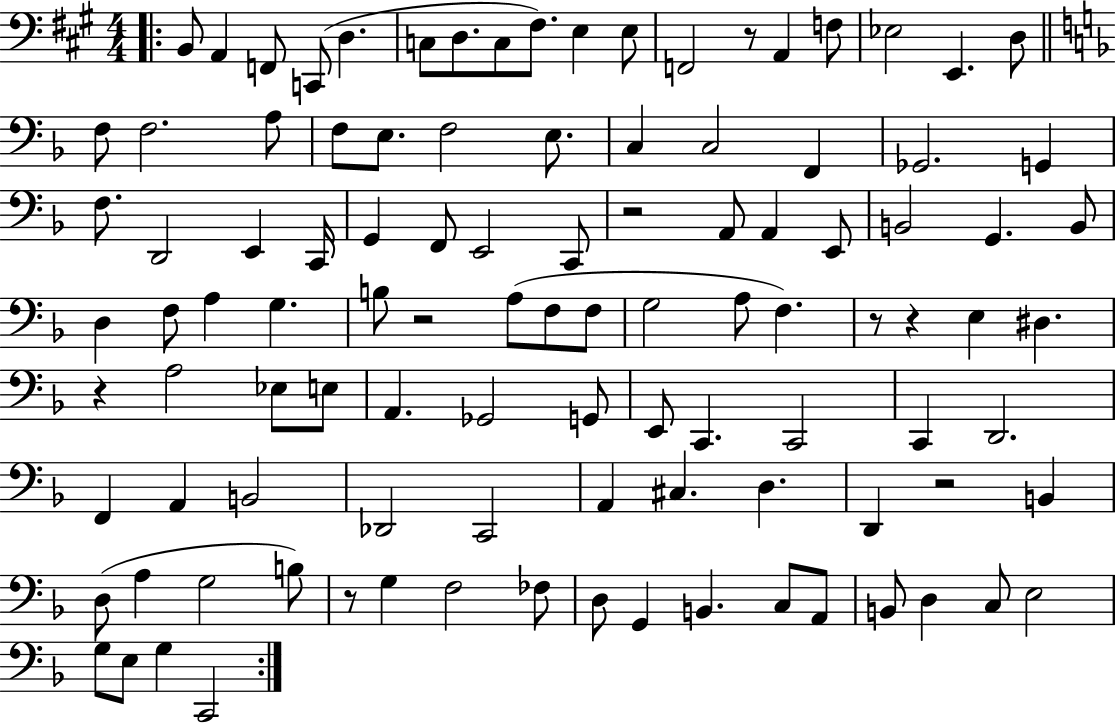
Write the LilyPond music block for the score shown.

{
  \clef bass
  \numericTimeSignature
  \time 4/4
  \key a \major
  \repeat volta 2 { \bar ".|:" b,8 a,4 f,8 c,8( d4. | c8 d8. c8 fis8.) e4 e8 | f,2 r8 a,4 f8 | ees2 e,4. d8 | \break \bar "||" \break \key f \major f8 f2. a8 | f8 e8. f2 e8. | c4 c2 f,4 | ges,2. g,4 | \break f8. d,2 e,4 c,16 | g,4 f,8 e,2 c,8 | r2 a,8 a,4 e,8 | b,2 g,4. b,8 | \break d4 f8 a4 g4. | b8 r2 a8( f8 f8 | g2 a8 f4.) | r8 r4 e4 dis4. | \break r4 a2 ees8 e8 | a,4. ges,2 g,8 | e,8 c,4. c,2 | c,4 d,2. | \break f,4 a,4 b,2 | des,2 c,2 | a,4 cis4. d4. | d,4 r2 b,4 | \break d8( a4 g2 b8) | r8 g4 f2 fes8 | d8 g,4 b,4. c8 a,8 | b,8 d4 c8 e2 | \break g8 e8 g4 c,2 | }
}